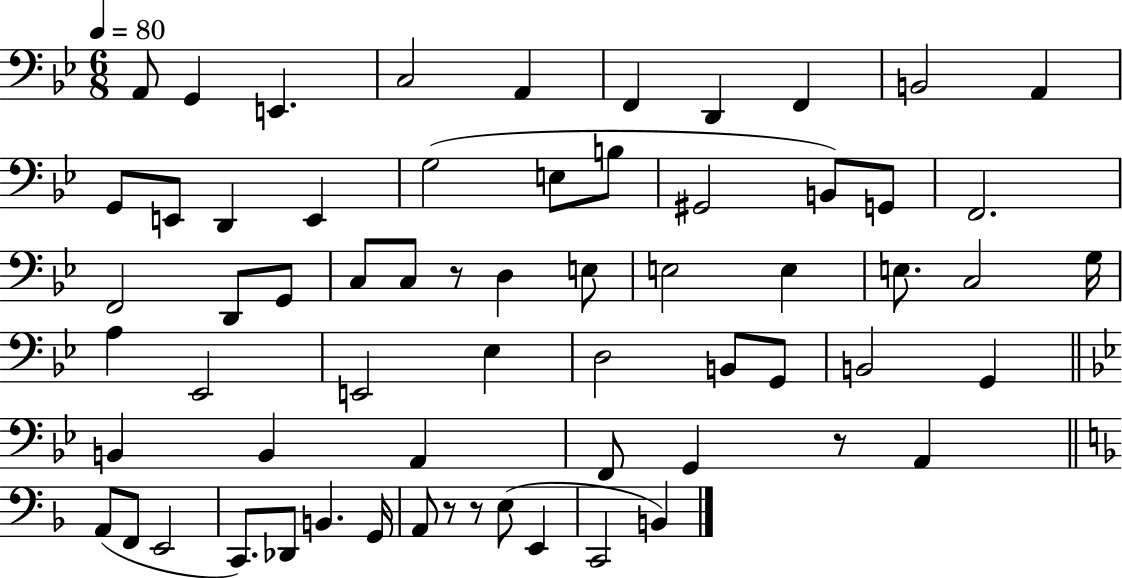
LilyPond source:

{
  \clef bass
  \numericTimeSignature
  \time 6/8
  \key bes \major
  \tempo 4 = 80
  a,8 g,4 e,4. | c2 a,4 | f,4 d,4 f,4 | b,2 a,4 | \break g,8 e,8 d,4 e,4 | g2( e8 b8 | gis,2 b,8) g,8 | f,2. | \break f,2 d,8 g,8 | c8 c8 r8 d4 e8 | e2 e4 | e8. c2 g16 | \break a4 ees,2 | e,2 ees4 | d2 b,8 g,8 | b,2 g,4 | \break \bar "||" \break \key g \minor b,4 b,4 a,4 | f,8 g,4 r8 a,4 | \bar "||" \break \key d \minor a,8( f,8 e,2 | c,8.) des,8 b,4. g,16 | a,8 r8 r8 e8( e,4 | c,2 b,4) | \break \bar "|."
}